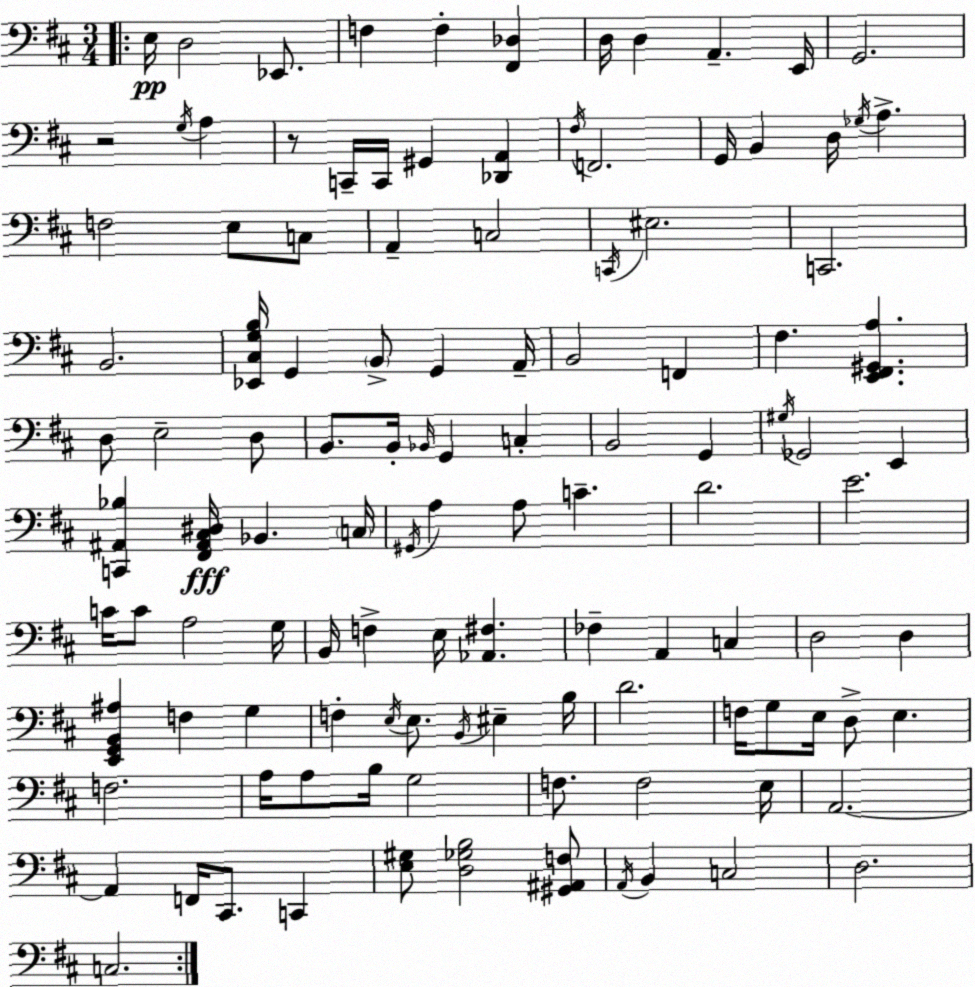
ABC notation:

X:1
T:
M:3/4
L:1/8
K:D clef=bass
|: !pp!E,/2 D,4 _E,,3/2 | =F,2 .=F,2 [^F,,_D,]2 | D,/2 D,2 !tenuto!A,,3 E,,/2 | G,,6 |
z4 {/G,/2} A,2 | z !tenuto!=C,,/2 =C,,/2 ^G,,2 [_D,,A,,]2 | {/F,/2} =F,,6 | G,,/2 B,,2 D,/2 {/_G,/2} !accent!A,3 |
=F,4 E, =C, | !tenuto!A,,2 =C,4 | {/=C,,/2} ^E,6 | =C,,6 |
B,,6 | [_E,,C,G,B,]/2 G,,2 !accent!B,, G,,2 !tenuto!A,,/2 | B,,4 =F,,2 | F,3 [E,,F,,^G,,A,]3 |
D, !tenuto!E,4 D, | B,,3/2 .B,,/2 {_B,,/2} G,,2 .=C,2 | B,,4 G,,2 | {/^G,/2} _G,,4 E,,2 |
[=C,,^A,,_B,]2 !fff![F,,^A,,^C,^D,]/2 _B,,3 =C,/2 | {/^G,,/2} A,2 A, !tenuto!=C3 | D6 | E6 |
=C/2 =C A,4 G,/2 | B,,/2 !accent!=F,2 E,/2 [_A,,^F,]3 | !tenuto!_F,2 A,,2 =C,2 | D,4 D,2 |
[E,,G,,B,,^A,]2 =F,2 G,2 | .=F,2 {/E,/2} E,3/2 {/B,,/2} !tenuto!^E,2 B,/2 | D6 | =F,/2 G, E,/2 !accent!D, E,3 |
=F,6 | A,/2 A, B,/2 G,4 | =F,3/2 =F,4 E,/2 | A,,6- |
A,,2 =F,,/2 C,,3/2 =C,,2 | [E,^G,] [D,_G,B,]4 [^G,,^A,,=F,] | {/A,,/2} B,,2 =C,4 | D,6 |
=C,6 :|